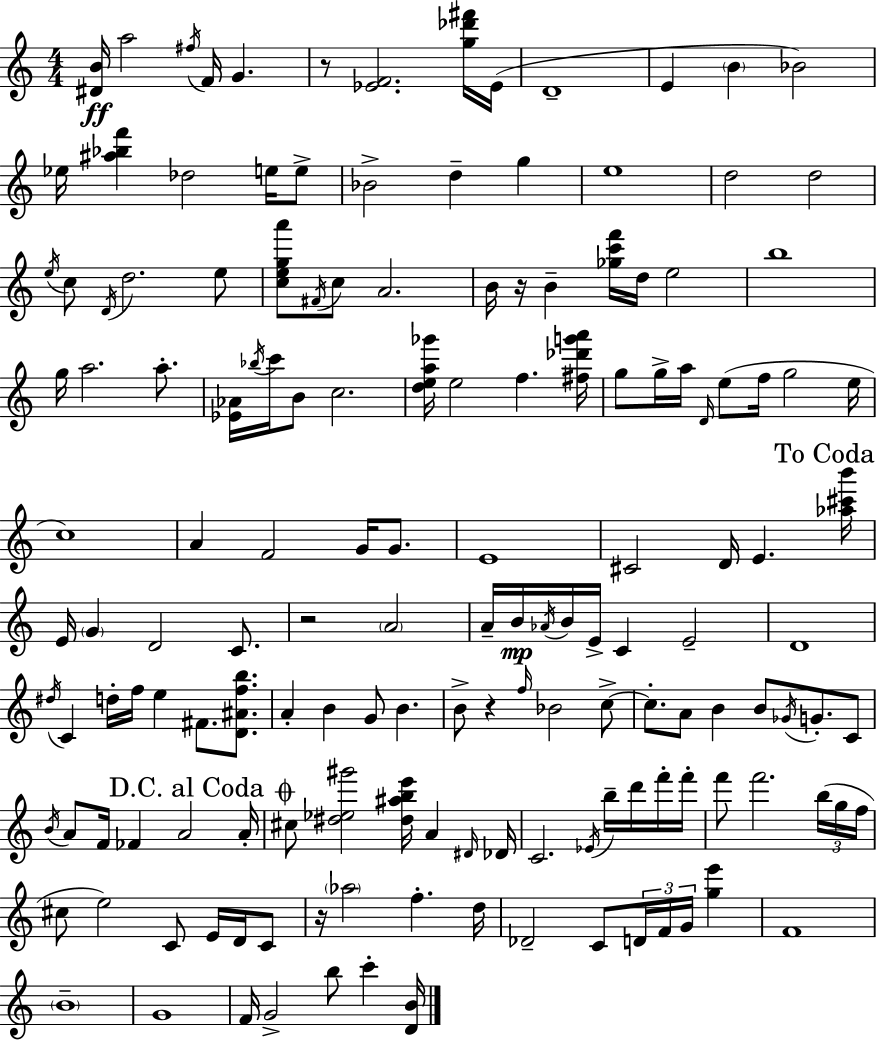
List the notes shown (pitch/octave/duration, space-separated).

[D#4,B4]/s A5/h {F#5/s} F4/s G4/q. R/e [Eb4,F4]/h. [G5,Db6,F#6]/s Eb4/s D4/w E4/q B4/q Bb4/h Eb5/s [A#5,Bb5,F6]/q Db5/h E5/s E5/e Bb4/h D5/q G5/q E5/w D5/h D5/h {E5/s} C5/e {D4/s} D5/h. E5/e [C5,E5,G5,A6]/e {F#4/s} C5/e A4/h. B4/s R/s B4/q [Gb5,C6,F6]/s D5/s E5/h B5/w G5/s A5/h. A5/e. [Eb4,Ab4]/s {Bb5/s} C6/s B4/e C5/h. [D5,E5,A5,Gb6]/s E5/h F5/q. [F#5,Db6,G6,A6]/s G5/e G5/s A5/s {D4/s} E5/e F5/s G5/h E5/s C5/w A4/q F4/h G4/s G4/e. E4/w C#4/h D4/s E4/q. [Ab5,C#6,B6]/s E4/s G4/q D4/h C4/e. R/h A4/h A4/s B4/s {Ab4/s} B4/s E4/s C4/q E4/h D4/w {D#5/s} C4/q D5/s F5/s E5/q F#4/e. [D4,A#4,F5,B5]/e. A4/q B4/q G4/e B4/q. B4/e R/q {F5/s} Bb4/h C5/e C5/e. A4/e B4/q B4/e {Gb4/s} G4/e. C4/e {B4/s} A4/e F4/s Fb4/q A4/h A4/s C#5/e [D#5,Eb5,G#6]/h [D#5,A#5,B5,E6]/s A4/q {D#4/s} Db4/s C4/h. {Eb4/s} B5/s D6/s F6/s F6/s F6/e F6/h. 3(B5/s G5/s F5/s) C#5/e E5/h C4/e E4/s D4/s C4/e R/s Ab5/h F5/q. D5/s Db4/h C4/e 3(D4/s F4/s G4/s) [G5,E6]/q F4/w B4/w G4/w F4/s G4/h B5/e C6/q [D4,B4]/s